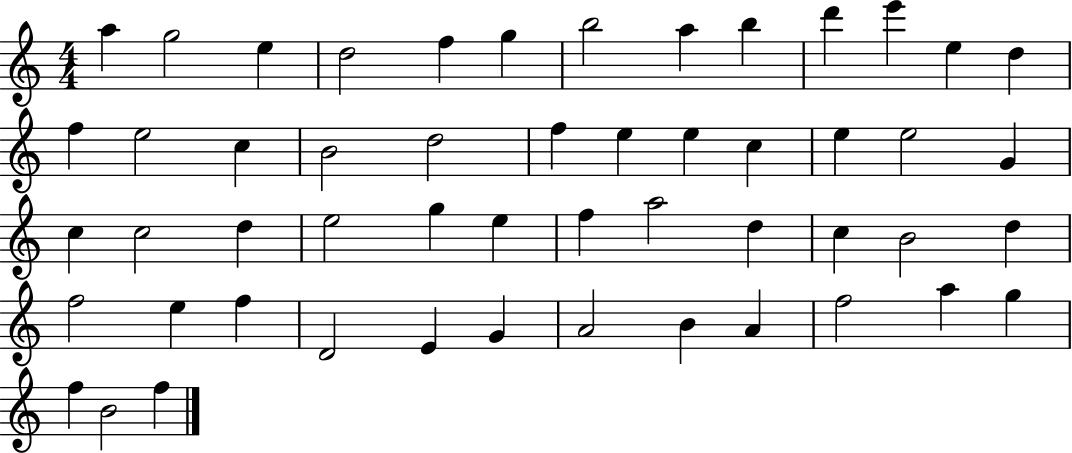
A5/q G5/h E5/q D5/h F5/q G5/q B5/h A5/q B5/q D6/q E6/q E5/q D5/q F5/q E5/h C5/q B4/h D5/h F5/q E5/q E5/q C5/q E5/q E5/h G4/q C5/q C5/h D5/q E5/h G5/q E5/q F5/q A5/h D5/q C5/q B4/h D5/q F5/h E5/q F5/q D4/h E4/q G4/q A4/h B4/q A4/q F5/h A5/q G5/q F5/q B4/h F5/q